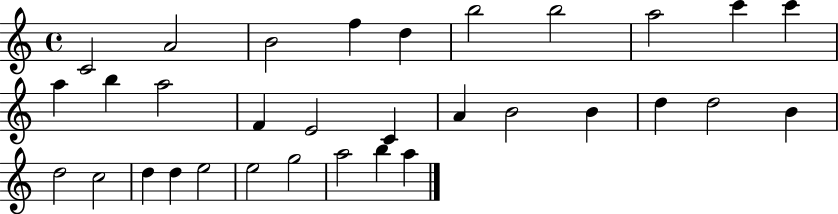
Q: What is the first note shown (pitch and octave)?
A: C4